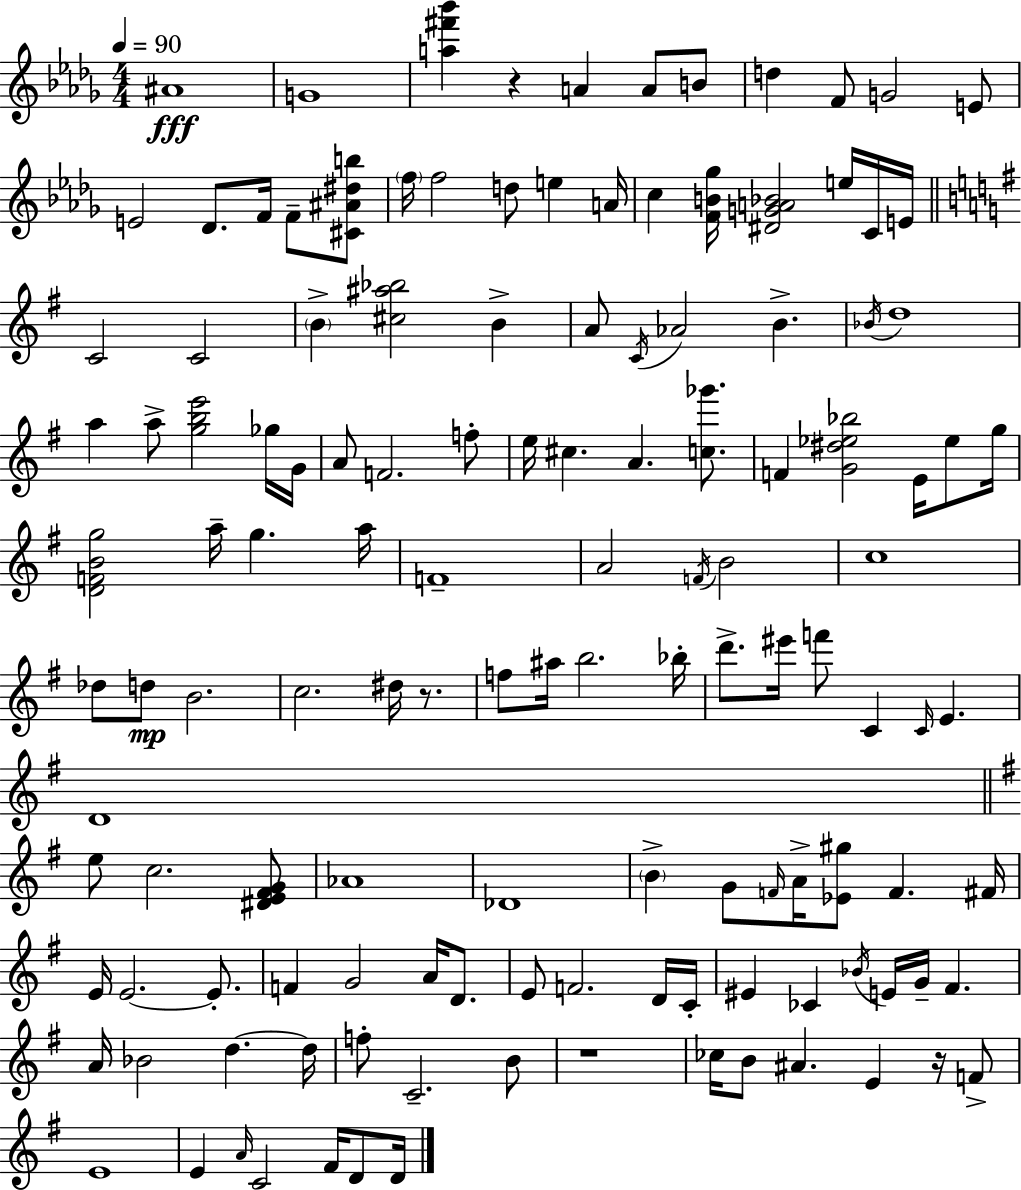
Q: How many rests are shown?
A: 4